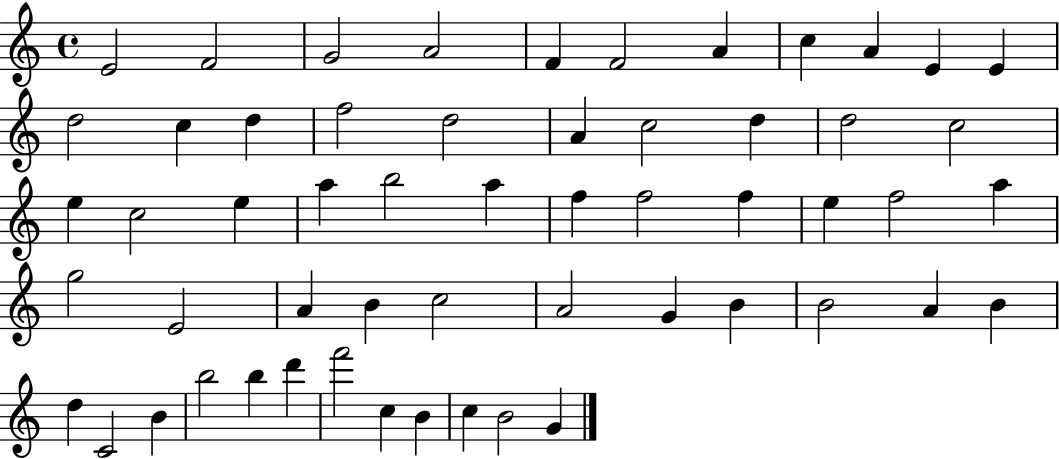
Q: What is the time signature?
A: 4/4